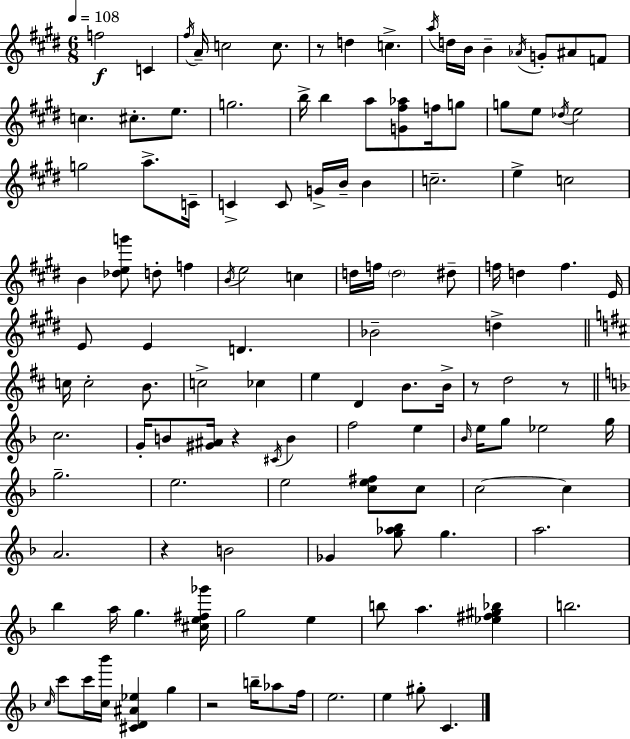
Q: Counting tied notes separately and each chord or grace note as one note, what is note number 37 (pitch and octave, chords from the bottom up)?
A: B4